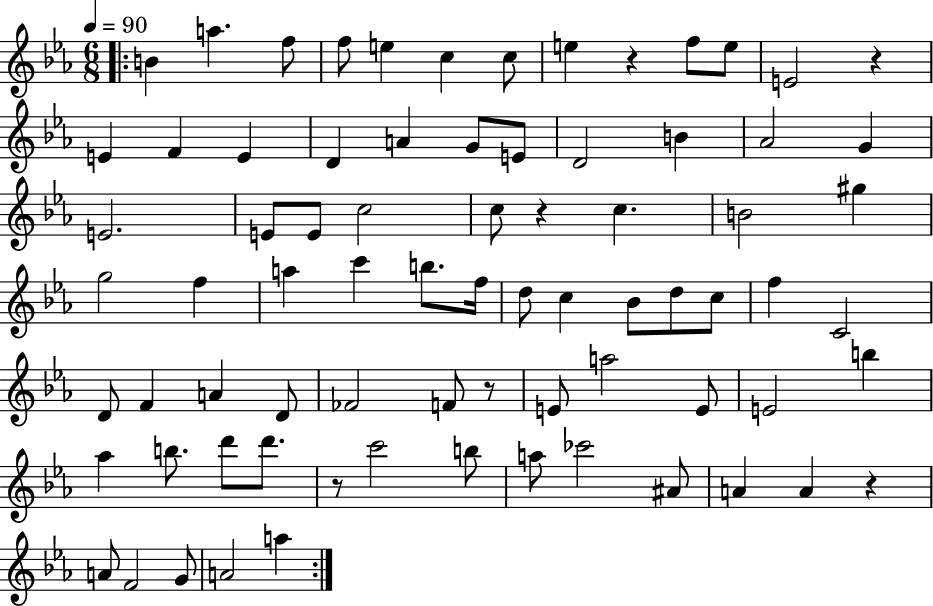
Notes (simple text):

B4/q A5/q. F5/e F5/e E5/q C5/q C5/e E5/q R/q F5/e E5/e E4/h R/q E4/q F4/q E4/q D4/q A4/q G4/e E4/e D4/h B4/q Ab4/h G4/q E4/h. E4/e E4/e C5/h C5/e R/q C5/q. B4/h G#5/q G5/h F5/q A5/q C6/q B5/e. F5/s D5/e C5/q Bb4/e D5/e C5/e F5/q C4/h D4/e F4/q A4/q D4/e Fb4/h F4/e R/e E4/e A5/h E4/e E4/h B5/q Ab5/q B5/e. D6/e D6/e. R/e C6/h B5/e A5/e Cb6/h A#4/e A4/q A4/q R/q A4/e F4/h G4/e A4/h A5/q